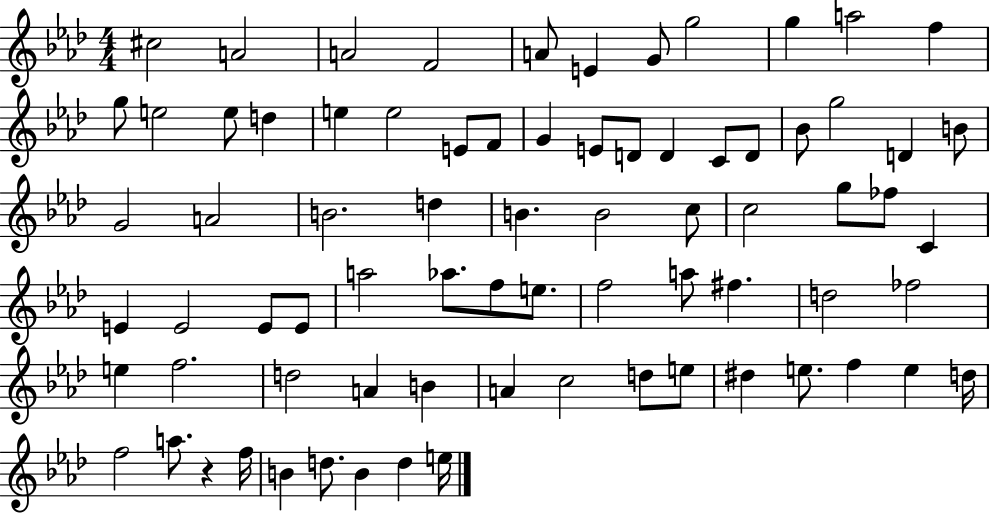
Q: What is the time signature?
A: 4/4